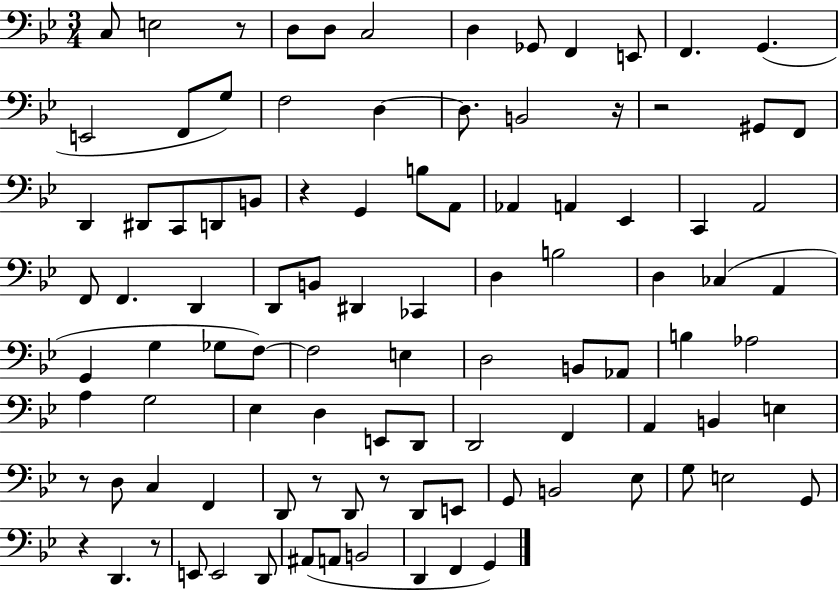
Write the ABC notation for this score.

X:1
T:
M:3/4
L:1/8
K:Bb clef=bass
C, =E,4 z | D, D, C,4 | D,2 _G,, F,,2 =E,, | F,,3 (G,,3 |
=E,,4 F,, G,) | F,4 D,2- | D,3/2 =B,,4 z/2 | z4 ^G,, F,, |
D,,2 ^D,, C,, =D,, =B,, | z2 G,,2 =B, A,, | _A,,2 =A,,2 E,,2 | C,,2 A,,4 |
F,, F,,3 D,,2 | D,, =B,, ^D,,2 _C,,2 | D,2 =B,4 | D,2 (_C,2 A,,2 |
G,,2 G,2 _G, F,-) | F,4 =E,2 | D,4 =B,, _A,, | =B,2 _A,4 |
A,2 G,4 | E,2 D,2 =E,, D,, | D,,4 F,,2 | A,,2 =B,,2 =E,2 |
z D, C,2 F,,2 | D,, z D,, z D,, =E,, | G,, =B,,4 E, | G, =E,4 G,, |
z2 D,,3 z | =E,, =E,,4 D,, | (^A,, =A,, =B,,4 | D,,2 F,,2 G,,2) |]